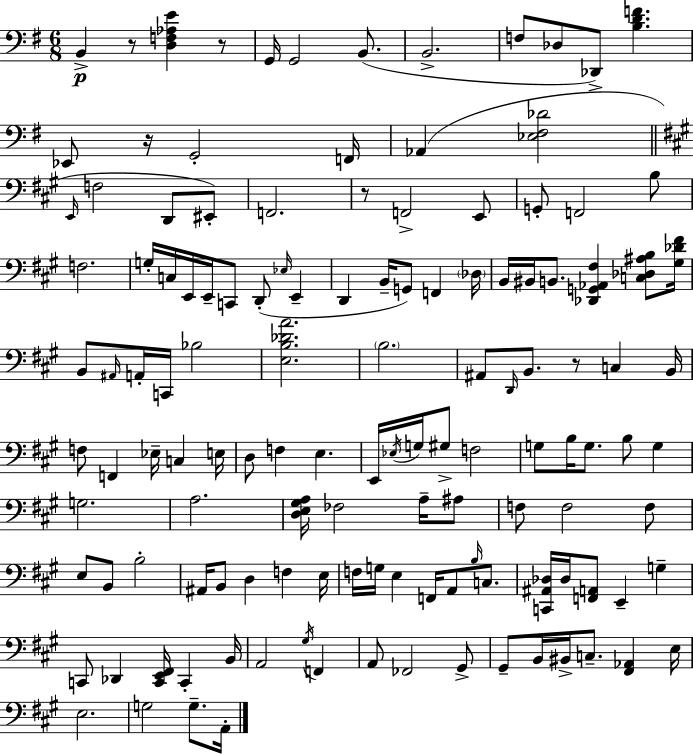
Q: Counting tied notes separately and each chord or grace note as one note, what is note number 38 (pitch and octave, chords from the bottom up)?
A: F2